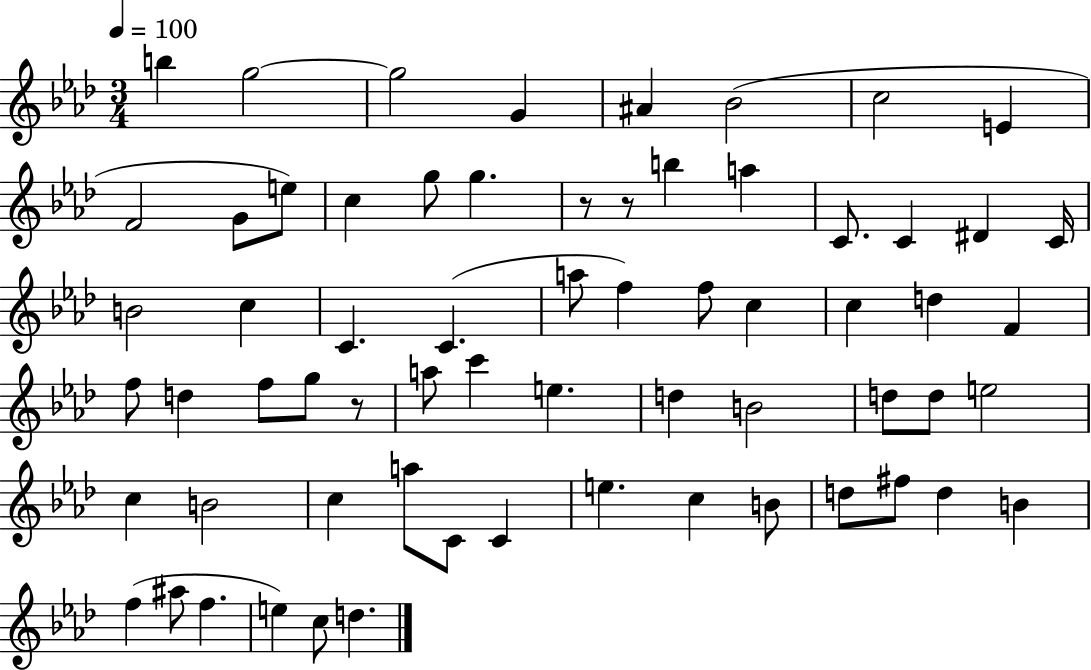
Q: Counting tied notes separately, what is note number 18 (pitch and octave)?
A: C4